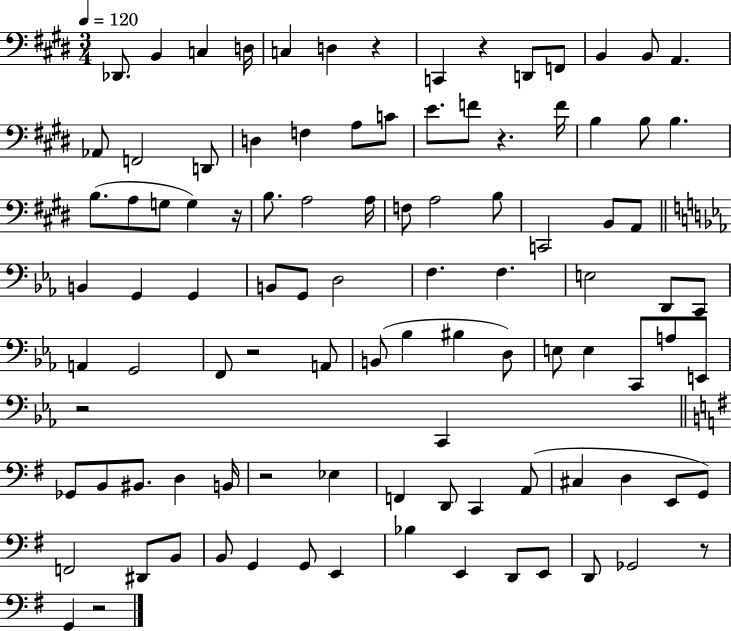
Db2/e. B2/q C3/q D3/s C3/q D3/q R/q C2/q R/q D2/e F2/e B2/q B2/e A2/q. Ab2/e F2/h D2/e D3/q F3/q A3/e C4/e E4/e. F4/e R/q. F4/s B3/q B3/e B3/q. B3/e. A3/e G3/e G3/q R/s B3/e. A3/h A3/s F3/e A3/h B3/e C2/h B2/e A2/e B2/q G2/q G2/q B2/e G2/e D3/h F3/q. F3/q. E3/h D2/e C2/e A2/q G2/h F2/e R/h A2/e B2/e Bb3/q B#3/q D3/e E3/e E3/q C2/e A3/e E2/e R/h C2/q Gb2/e B2/e B#2/e. D3/q B2/s R/h Eb3/q F2/q D2/e C2/q A2/e C#3/q D3/q E2/e G2/e F2/h D#2/e B2/e B2/e G2/q G2/e E2/q Bb3/q E2/q D2/e E2/e D2/e Gb2/h R/e G2/q R/h